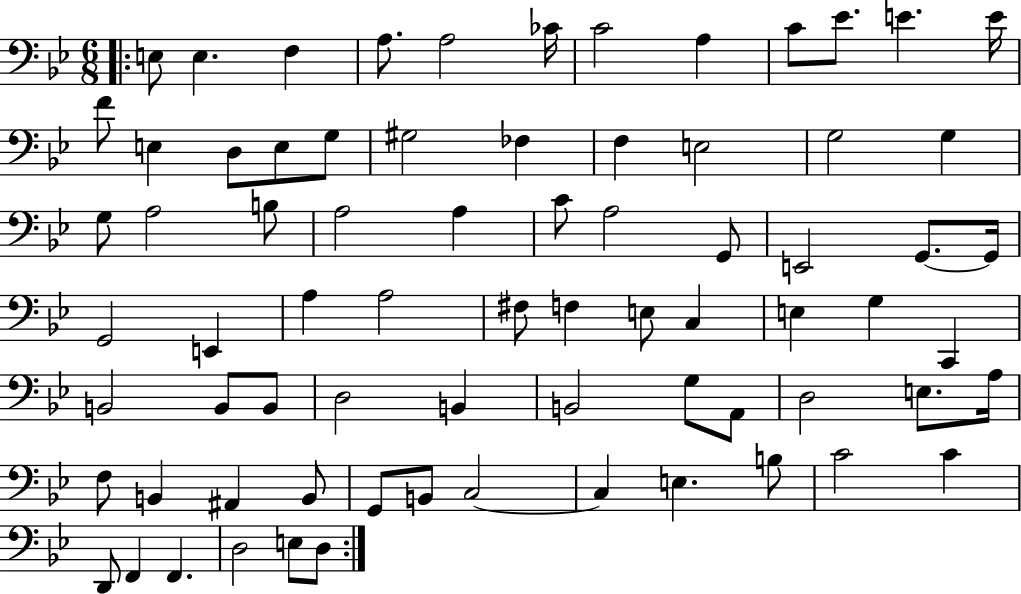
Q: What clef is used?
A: bass